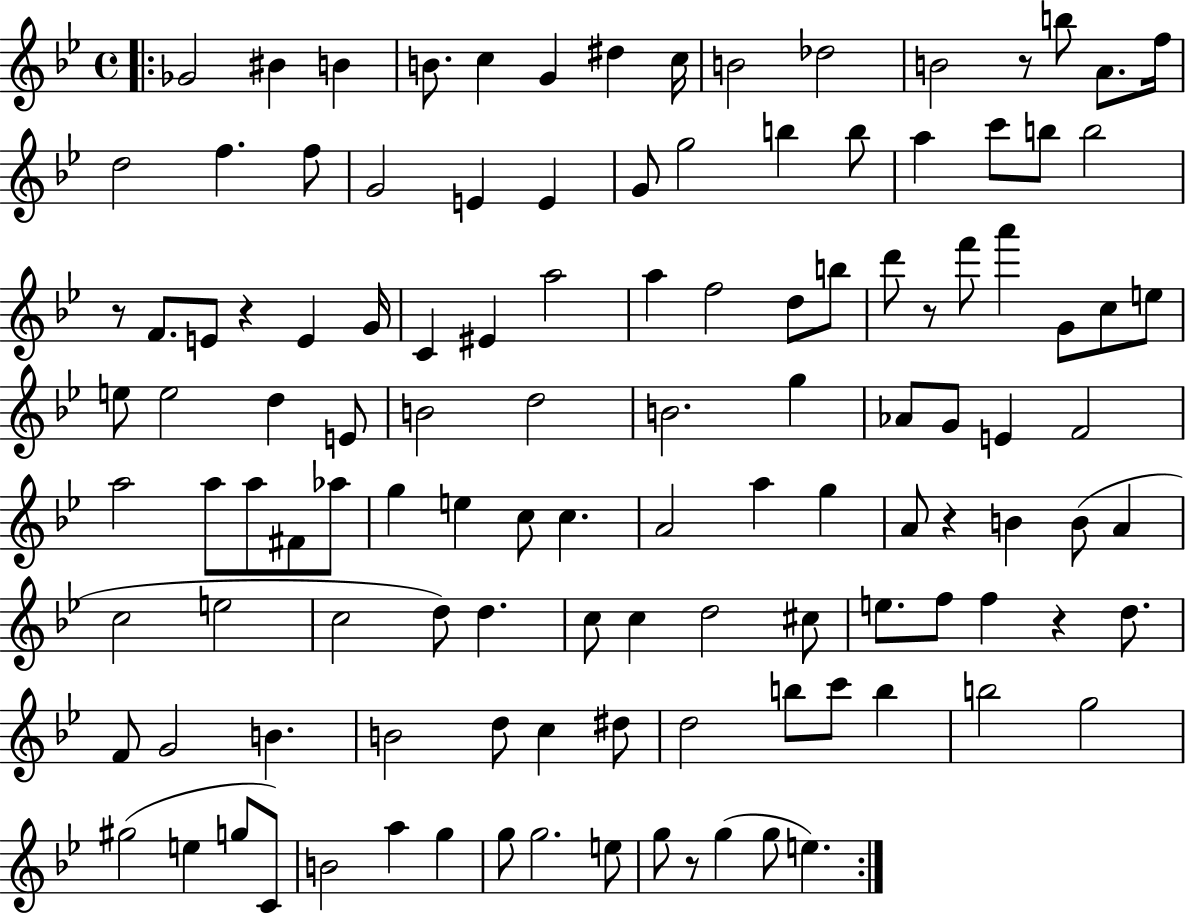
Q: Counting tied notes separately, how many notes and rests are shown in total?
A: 120